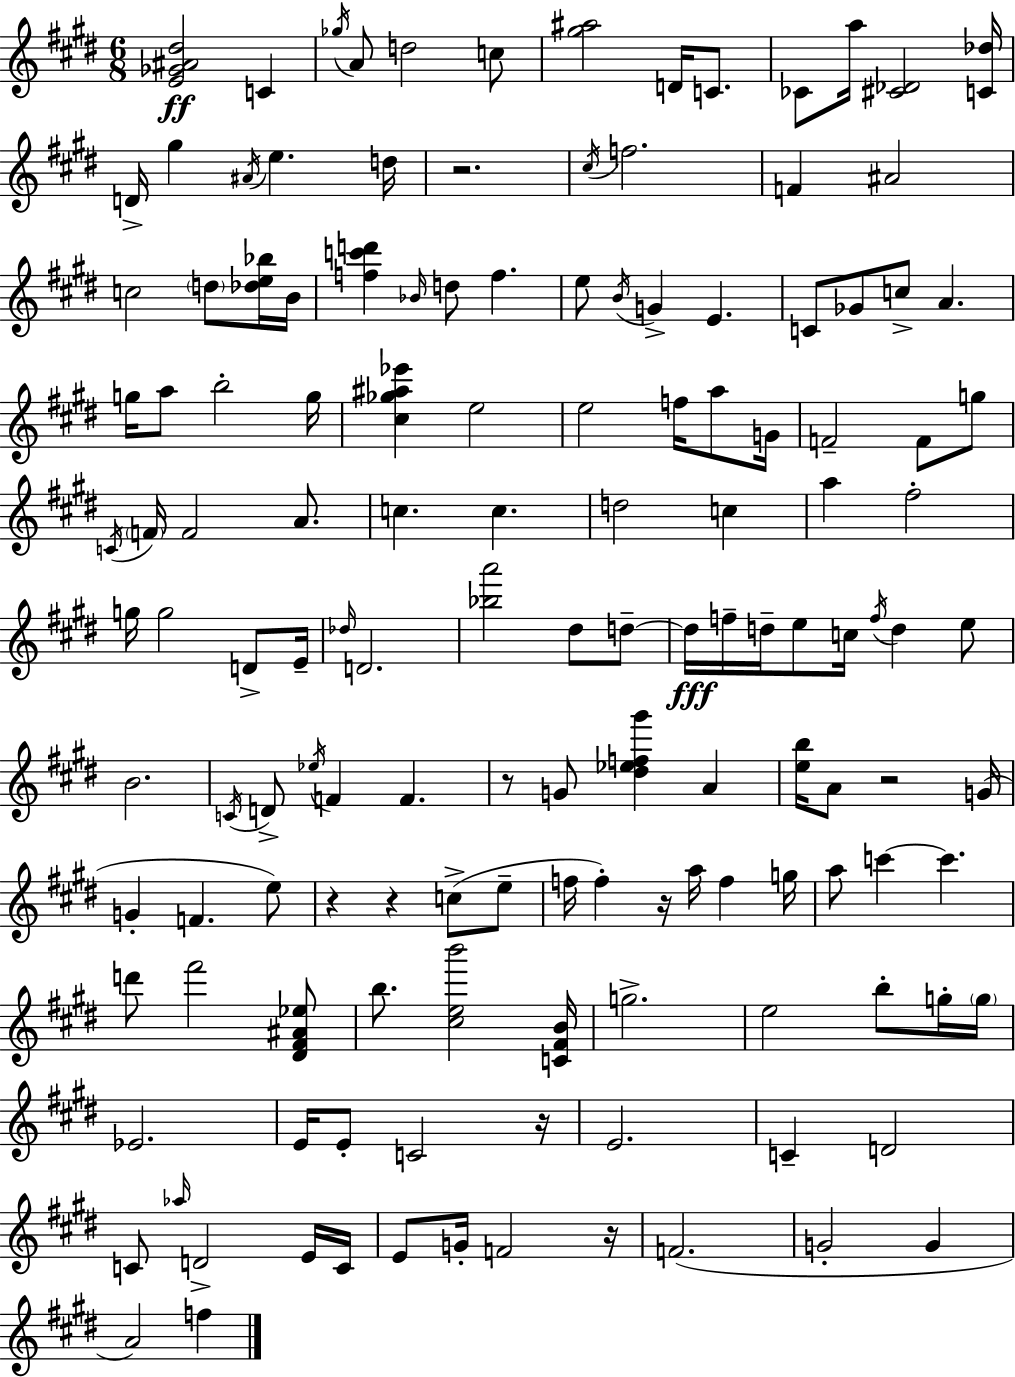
{
  \clef treble
  \numericTimeSignature
  \time 6/8
  \key e \major
  <e' ges' ais' dis''>2\ff c'4 | \acciaccatura { ges''16 } a'8 d''2 c''8 | <gis'' ais''>2 d'16 c'8. | ces'8 a''16 <cis' des'>2 <c' des''>16 | \break d'16-> gis''4 \acciaccatura { ais'16 } e''4. d''16 | r2. | \acciaccatura { cis''16 } f''2. | f'4 ais'2 | \break c''2 \parenthesize d''8 <des'' e'' bes''>16 b'16 | <f'' c''' d'''>4 \grace { bes'16 } d''8 f''4. | e''8 \acciaccatura { b'16 } g'4-> e'4. | c'8 ges'8 c''8-> a'4. | \break g''16 a''8 b''2-. g''16 | <cis'' ges'' ais'' ees'''>4 e''2 | e''2 f''16 a''8 g'16 | f'2-- f'8 g''8 | \break \acciaccatura { c'16 } \parenthesize f'16 f'2 a'8. | c''4. c''4. | d''2 c''4 | a''4 fis''2-. | \break g''16 g''2 d'8-> e'16-- | \grace { des''16 } d'2. | <bes'' a'''>2 dis''8 d''8--~ | d''16\fff f''16-- d''16-- e''8 c''16 \acciaccatura { f''16 } d''4 e''8 | \break b'2. | \acciaccatura { c'16 } d'8-> \acciaccatura { ees''16 } f'4 f'4. | r8 g'8 <dis'' ees'' f'' gis'''>4 a'4 | <e'' b''>16 a'8 r2 g'16( | \break g'4-. f'4. e''8) | r4 r4 c''8->( e''8-- | f''16 f''4-.) r16 a''16 f''4 g''16 | a''8 c'''4~ c'''4. | \break d'''8 fis'''2 <dis' fis' ais' ees''>8 | b''8. <cis'' e'' b'''>2 <c' fis' b'>16 | g''2.-> | e''2 b''8-. g''16-. \parenthesize g''16 | \break ees'2. | e'16 e'8-. c'2 r16 | e'2. | c'4-- d'2 | \break c'8 \grace { aes''16 } d'2-> e'16 c'16 | e'8 g'16-. f'2 r16 | f'2.( | g'2-. g'4 | \break a'2) f''4 | \bar "|."
}